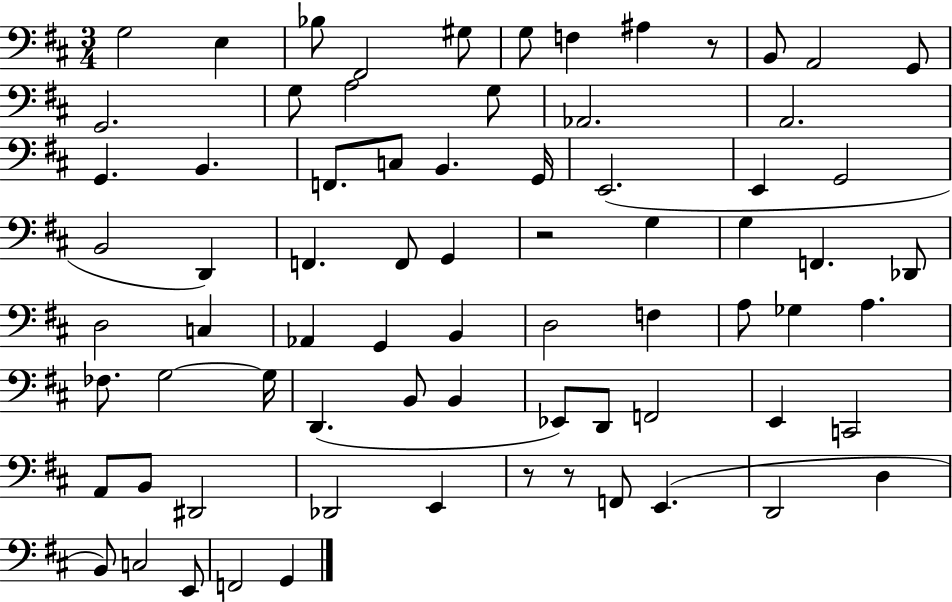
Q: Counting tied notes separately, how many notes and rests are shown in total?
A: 74